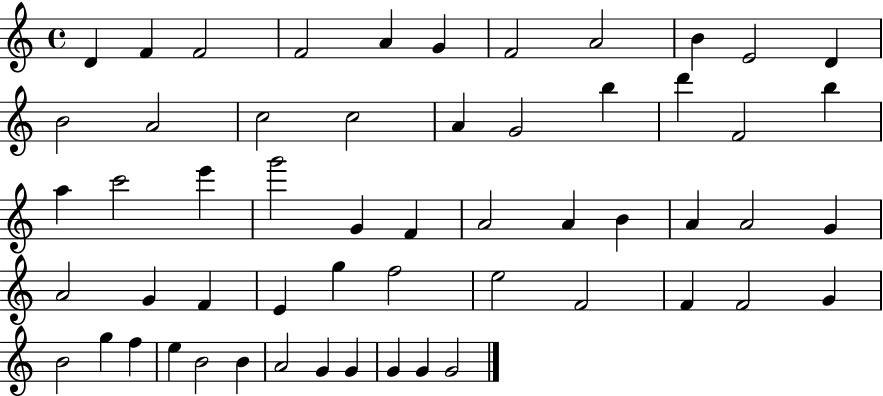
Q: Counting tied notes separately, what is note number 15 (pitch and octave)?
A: C5